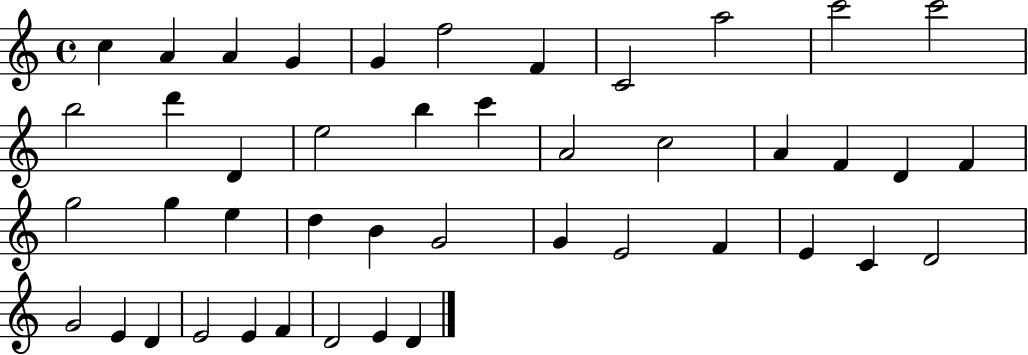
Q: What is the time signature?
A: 4/4